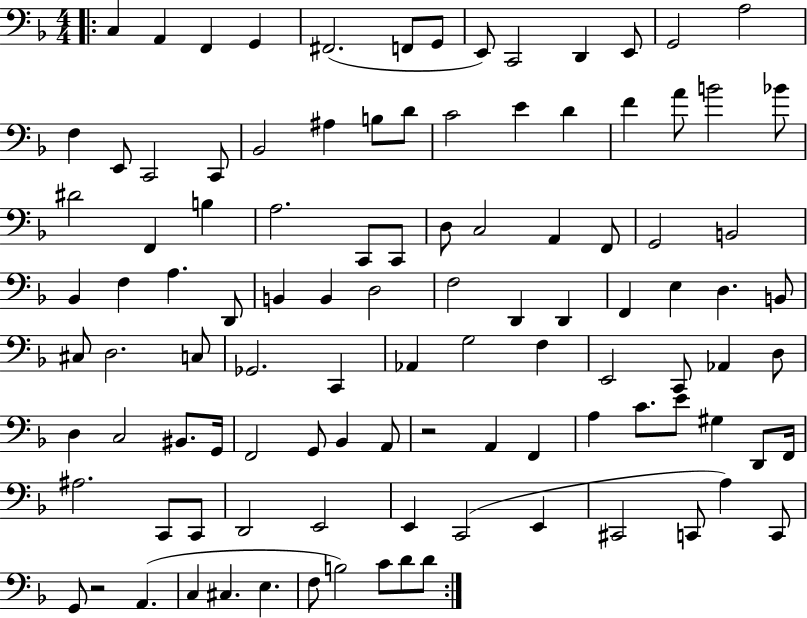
X:1
T:
M:4/4
L:1/8
K:F clef=bass
|: C,2 A,,2 F,,2 G,,2 | (^F,,6 =F,, G,, | E,,) C,,4 D,,2 E,, | G,,4 A,4 |
F,2 E,, C,,4 C,, | B,,4 ^A,2 =B, D | C4 E2 D2 | F2 A =B4 _B |
^D4 F,,2 =B,2 | A,6 C,, C,, | D, C,4 A,,2 F,, | G,,4 =B,,4 |
B,,2 F,2 A,3 D,, | =B,,2 =B,,2 D,4 | F,4 D,,2 D,,2 | F,,2 E,2 D,3 =B,, |
^C, D,6 =C, | _G,,6 C,,2 | _A,,2 G,4 F,2 | E,,4 C,, _A,,2 D, |
D,2 C,4 ^B,,3/2 G,,/2 | F,,4 G,, B,,2 A,, | z4 A,,2 F,,2 | A,2 C3/2 E ^G,2 D,, F,,/2 |
^A,6 C,, C,, | D,,4 E,,4 | E,,2 (C,,4 E,,2 | ^C,,4 =C,, A,2) =C,, |
G,, z4 (A,,3 | C,2 ^C,3 E,3 | F, =B,4) C D D :|